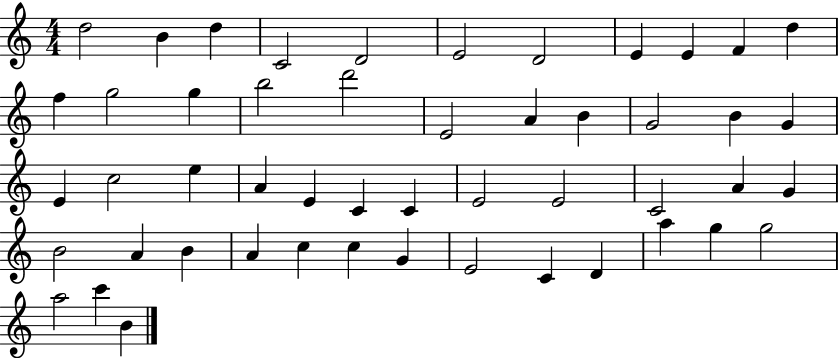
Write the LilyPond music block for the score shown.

{
  \clef treble
  \numericTimeSignature
  \time 4/4
  \key c \major
  d''2 b'4 d''4 | c'2 d'2 | e'2 d'2 | e'4 e'4 f'4 d''4 | \break f''4 g''2 g''4 | b''2 d'''2 | e'2 a'4 b'4 | g'2 b'4 g'4 | \break e'4 c''2 e''4 | a'4 e'4 c'4 c'4 | e'2 e'2 | c'2 a'4 g'4 | \break b'2 a'4 b'4 | a'4 c''4 c''4 g'4 | e'2 c'4 d'4 | a''4 g''4 g''2 | \break a''2 c'''4 b'4 | \bar "|."
}